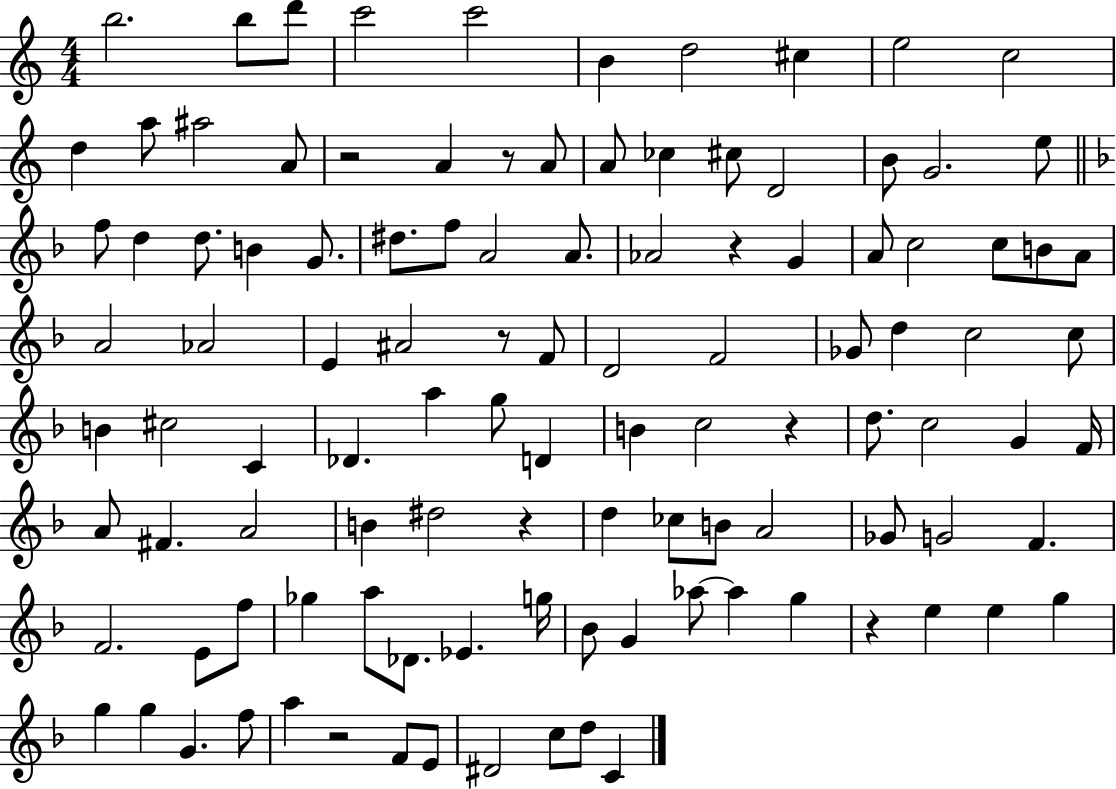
{
  \clef treble
  \numericTimeSignature
  \time 4/4
  \key c \major
  b''2. b''8 d'''8 | c'''2 c'''2 | b'4 d''2 cis''4 | e''2 c''2 | \break d''4 a''8 ais''2 a'8 | r2 a'4 r8 a'8 | a'8 ces''4 cis''8 d'2 | b'8 g'2. e''8 | \break \bar "||" \break \key f \major f''8 d''4 d''8. b'4 g'8. | dis''8. f''8 a'2 a'8. | aes'2 r4 g'4 | a'8 c''2 c''8 b'8 a'8 | \break a'2 aes'2 | e'4 ais'2 r8 f'8 | d'2 f'2 | ges'8 d''4 c''2 c''8 | \break b'4 cis''2 c'4 | des'4. a''4 g''8 d'4 | b'4 c''2 r4 | d''8. c''2 g'4 f'16 | \break a'8 fis'4. a'2 | b'4 dis''2 r4 | d''4 ces''8 b'8 a'2 | ges'8 g'2 f'4. | \break f'2. e'8 f''8 | ges''4 a''8 des'8. ees'4. g''16 | bes'8 g'4 aes''8~ aes''4 g''4 | r4 e''4 e''4 g''4 | \break g''4 g''4 g'4. f''8 | a''4 r2 f'8 e'8 | dis'2 c''8 d''8 c'4 | \bar "|."
}